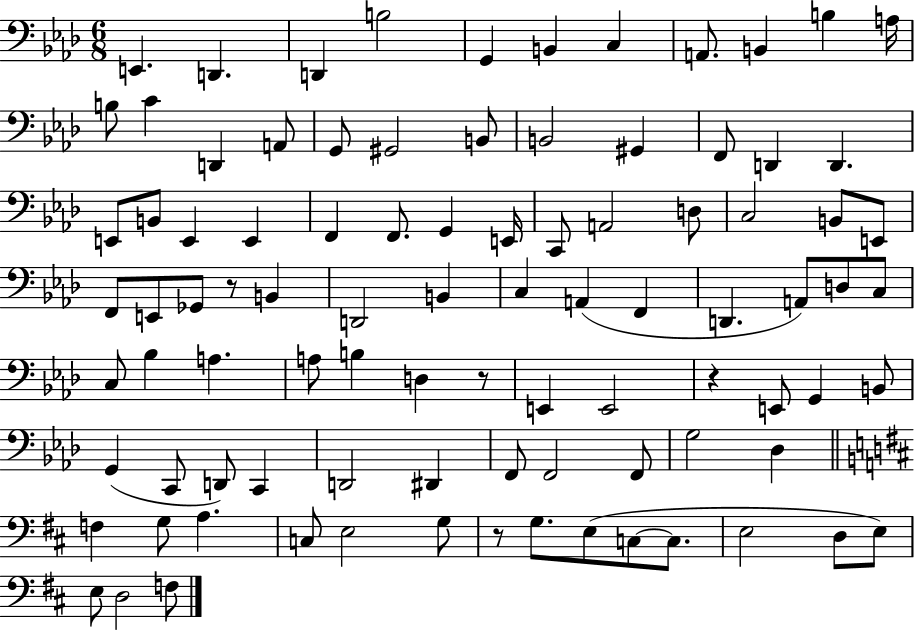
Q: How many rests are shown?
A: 4